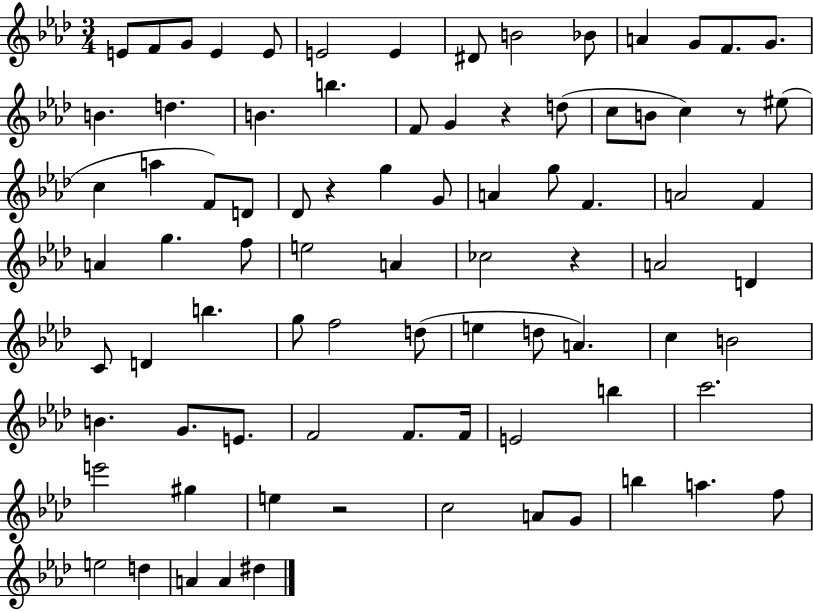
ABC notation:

X:1
T:
M:3/4
L:1/8
K:Ab
=E F G =E2 =E | =E4 =E2 | ^D =B4 _B | =A2 G F3/2 G3/2 |
=B3 =d3 | =B3 =b3 | F G2 z2 (=d | c =B c2) z (^e |
c2 =a2 F) =D | D z2 g2 G | =A2 g F3 | =A4 F2 |
=A2 g3 f | =e4 =A2 | _c4 z2 | =A4 =D2 |
C =D2 =b3 | g f4 (=d | =e2 =d =A3) | c2 =B4 |
=B3 G3/2 =E3/2 | F4 F3/2 F/2 | =E4 =b2 | c'6 |
=e'4 ^g2 | =e2 z4 | c4 =A G | =b2 =a3 f |
=e4 =d2 | =A2 =A2 ^d2 |]